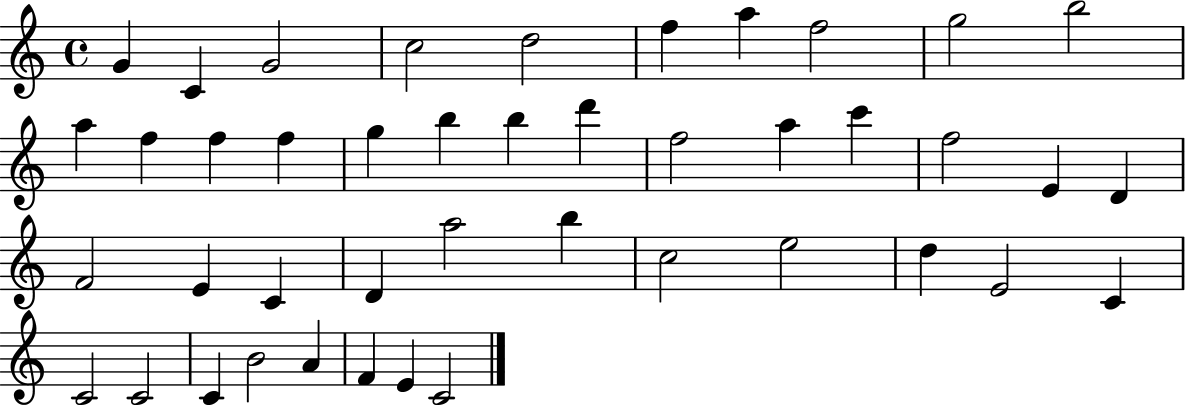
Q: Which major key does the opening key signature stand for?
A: C major